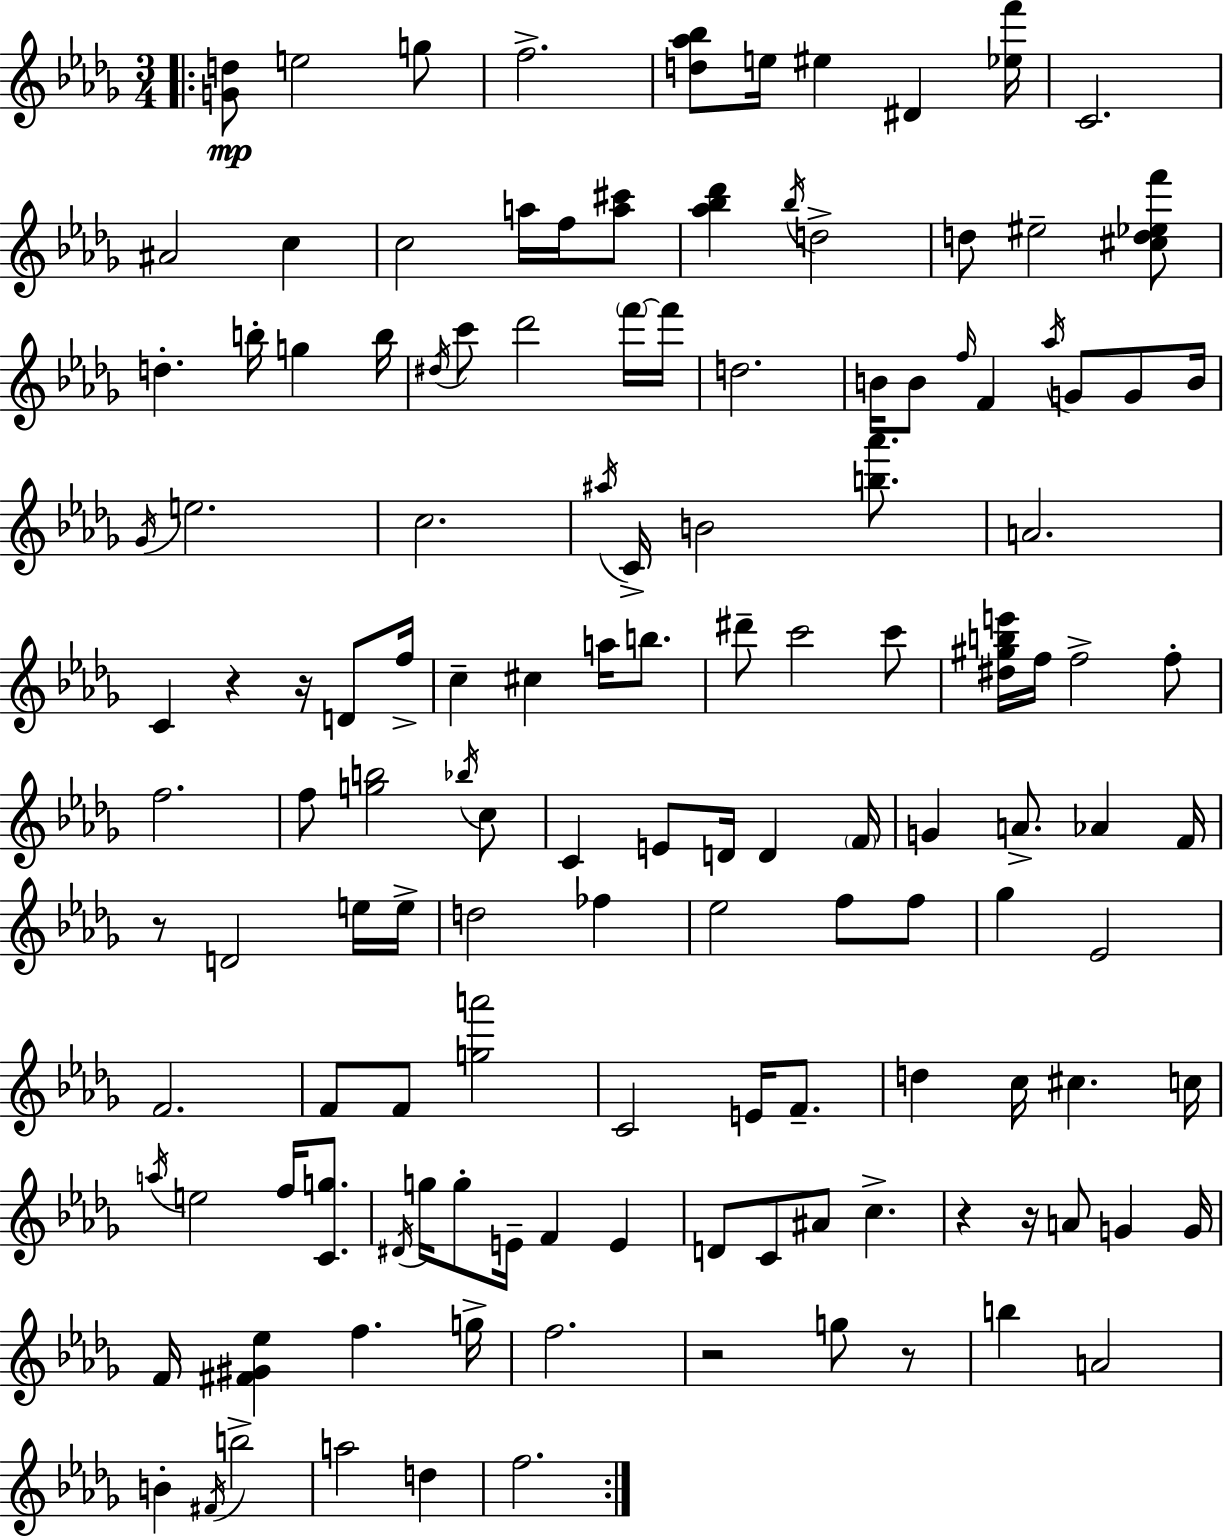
[G4,D5]/e E5/h G5/e F5/h. [D5,Ab5,Bb5]/e E5/s E#5/q D#4/q [Eb5,F6]/s C4/h. A#4/h C5/q C5/h A5/s F5/s [A5,C#6]/e [Ab5,Bb5,Db6]/q {Bb5/s} D5/h D5/e E#5/h [C#5,D5,Eb5,F6]/e D5/q. B5/s G5/q B5/s {D#5/s} C6/e Db6/h F6/s F6/s D5/h. B4/s B4/e {F5/s} F4/q {Ab5/s} G4/e G4/e B4/s {Gb4/s} E5/h. C5/h. {A#5/s} C4/s B4/h [B5,Ab6]/e. A4/h. C4/q R/q R/s D4/e F5/s C5/q C#5/q A5/s B5/e. D#6/e C6/h C6/e [D#5,G#5,B5,E6]/s F5/s F5/h F5/e F5/h. F5/e [G5,B5]/h {Bb5/s} C5/e C4/q E4/e D4/s D4/q F4/s G4/q A4/e. Ab4/q F4/s R/e D4/h E5/s E5/s D5/h Fb5/q Eb5/h F5/e F5/e Gb5/q Eb4/h F4/h. F4/e F4/e [G5,A6]/h C4/h E4/s F4/e. D5/q C5/s C#5/q. C5/s {A5/s} E5/h F5/s [C4,G5]/e. {D#4/s} G5/s G5/e E4/s F4/q E4/q D4/e C4/e A#4/e C5/q. R/q R/s A4/e G4/q G4/s F4/s [F#4,G#4,Eb5]/q F5/q. G5/s F5/h. R/h G5/e R/e B5/q A4/h B4/q {F#4/s} B5/h A5/h D5/q F5/h.